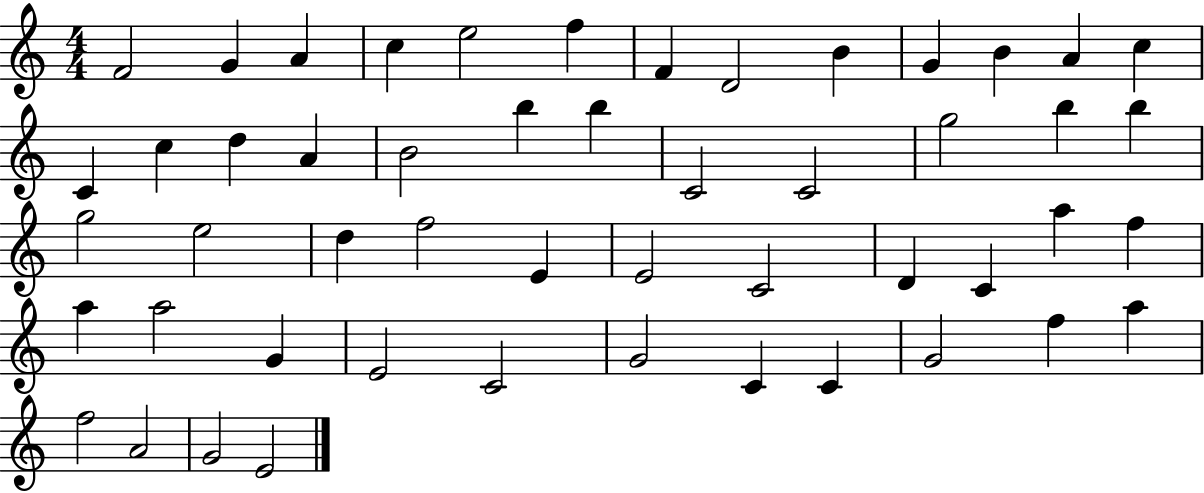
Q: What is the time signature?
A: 4/4